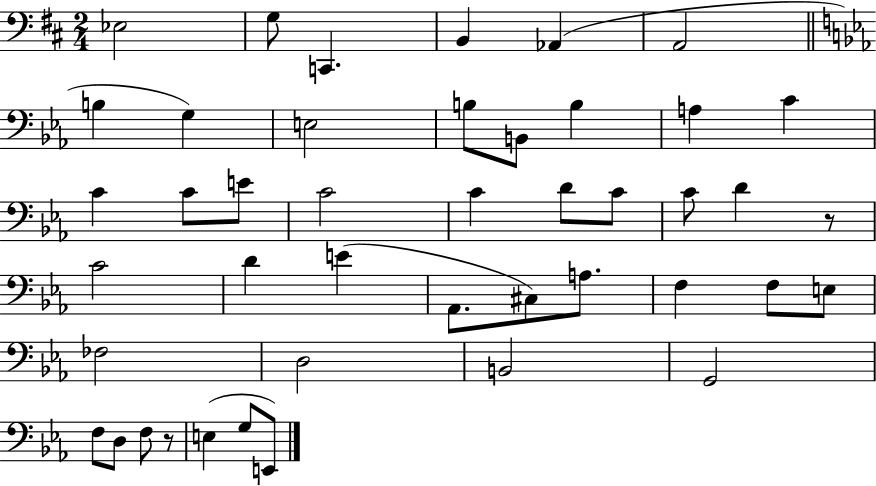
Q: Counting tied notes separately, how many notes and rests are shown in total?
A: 44